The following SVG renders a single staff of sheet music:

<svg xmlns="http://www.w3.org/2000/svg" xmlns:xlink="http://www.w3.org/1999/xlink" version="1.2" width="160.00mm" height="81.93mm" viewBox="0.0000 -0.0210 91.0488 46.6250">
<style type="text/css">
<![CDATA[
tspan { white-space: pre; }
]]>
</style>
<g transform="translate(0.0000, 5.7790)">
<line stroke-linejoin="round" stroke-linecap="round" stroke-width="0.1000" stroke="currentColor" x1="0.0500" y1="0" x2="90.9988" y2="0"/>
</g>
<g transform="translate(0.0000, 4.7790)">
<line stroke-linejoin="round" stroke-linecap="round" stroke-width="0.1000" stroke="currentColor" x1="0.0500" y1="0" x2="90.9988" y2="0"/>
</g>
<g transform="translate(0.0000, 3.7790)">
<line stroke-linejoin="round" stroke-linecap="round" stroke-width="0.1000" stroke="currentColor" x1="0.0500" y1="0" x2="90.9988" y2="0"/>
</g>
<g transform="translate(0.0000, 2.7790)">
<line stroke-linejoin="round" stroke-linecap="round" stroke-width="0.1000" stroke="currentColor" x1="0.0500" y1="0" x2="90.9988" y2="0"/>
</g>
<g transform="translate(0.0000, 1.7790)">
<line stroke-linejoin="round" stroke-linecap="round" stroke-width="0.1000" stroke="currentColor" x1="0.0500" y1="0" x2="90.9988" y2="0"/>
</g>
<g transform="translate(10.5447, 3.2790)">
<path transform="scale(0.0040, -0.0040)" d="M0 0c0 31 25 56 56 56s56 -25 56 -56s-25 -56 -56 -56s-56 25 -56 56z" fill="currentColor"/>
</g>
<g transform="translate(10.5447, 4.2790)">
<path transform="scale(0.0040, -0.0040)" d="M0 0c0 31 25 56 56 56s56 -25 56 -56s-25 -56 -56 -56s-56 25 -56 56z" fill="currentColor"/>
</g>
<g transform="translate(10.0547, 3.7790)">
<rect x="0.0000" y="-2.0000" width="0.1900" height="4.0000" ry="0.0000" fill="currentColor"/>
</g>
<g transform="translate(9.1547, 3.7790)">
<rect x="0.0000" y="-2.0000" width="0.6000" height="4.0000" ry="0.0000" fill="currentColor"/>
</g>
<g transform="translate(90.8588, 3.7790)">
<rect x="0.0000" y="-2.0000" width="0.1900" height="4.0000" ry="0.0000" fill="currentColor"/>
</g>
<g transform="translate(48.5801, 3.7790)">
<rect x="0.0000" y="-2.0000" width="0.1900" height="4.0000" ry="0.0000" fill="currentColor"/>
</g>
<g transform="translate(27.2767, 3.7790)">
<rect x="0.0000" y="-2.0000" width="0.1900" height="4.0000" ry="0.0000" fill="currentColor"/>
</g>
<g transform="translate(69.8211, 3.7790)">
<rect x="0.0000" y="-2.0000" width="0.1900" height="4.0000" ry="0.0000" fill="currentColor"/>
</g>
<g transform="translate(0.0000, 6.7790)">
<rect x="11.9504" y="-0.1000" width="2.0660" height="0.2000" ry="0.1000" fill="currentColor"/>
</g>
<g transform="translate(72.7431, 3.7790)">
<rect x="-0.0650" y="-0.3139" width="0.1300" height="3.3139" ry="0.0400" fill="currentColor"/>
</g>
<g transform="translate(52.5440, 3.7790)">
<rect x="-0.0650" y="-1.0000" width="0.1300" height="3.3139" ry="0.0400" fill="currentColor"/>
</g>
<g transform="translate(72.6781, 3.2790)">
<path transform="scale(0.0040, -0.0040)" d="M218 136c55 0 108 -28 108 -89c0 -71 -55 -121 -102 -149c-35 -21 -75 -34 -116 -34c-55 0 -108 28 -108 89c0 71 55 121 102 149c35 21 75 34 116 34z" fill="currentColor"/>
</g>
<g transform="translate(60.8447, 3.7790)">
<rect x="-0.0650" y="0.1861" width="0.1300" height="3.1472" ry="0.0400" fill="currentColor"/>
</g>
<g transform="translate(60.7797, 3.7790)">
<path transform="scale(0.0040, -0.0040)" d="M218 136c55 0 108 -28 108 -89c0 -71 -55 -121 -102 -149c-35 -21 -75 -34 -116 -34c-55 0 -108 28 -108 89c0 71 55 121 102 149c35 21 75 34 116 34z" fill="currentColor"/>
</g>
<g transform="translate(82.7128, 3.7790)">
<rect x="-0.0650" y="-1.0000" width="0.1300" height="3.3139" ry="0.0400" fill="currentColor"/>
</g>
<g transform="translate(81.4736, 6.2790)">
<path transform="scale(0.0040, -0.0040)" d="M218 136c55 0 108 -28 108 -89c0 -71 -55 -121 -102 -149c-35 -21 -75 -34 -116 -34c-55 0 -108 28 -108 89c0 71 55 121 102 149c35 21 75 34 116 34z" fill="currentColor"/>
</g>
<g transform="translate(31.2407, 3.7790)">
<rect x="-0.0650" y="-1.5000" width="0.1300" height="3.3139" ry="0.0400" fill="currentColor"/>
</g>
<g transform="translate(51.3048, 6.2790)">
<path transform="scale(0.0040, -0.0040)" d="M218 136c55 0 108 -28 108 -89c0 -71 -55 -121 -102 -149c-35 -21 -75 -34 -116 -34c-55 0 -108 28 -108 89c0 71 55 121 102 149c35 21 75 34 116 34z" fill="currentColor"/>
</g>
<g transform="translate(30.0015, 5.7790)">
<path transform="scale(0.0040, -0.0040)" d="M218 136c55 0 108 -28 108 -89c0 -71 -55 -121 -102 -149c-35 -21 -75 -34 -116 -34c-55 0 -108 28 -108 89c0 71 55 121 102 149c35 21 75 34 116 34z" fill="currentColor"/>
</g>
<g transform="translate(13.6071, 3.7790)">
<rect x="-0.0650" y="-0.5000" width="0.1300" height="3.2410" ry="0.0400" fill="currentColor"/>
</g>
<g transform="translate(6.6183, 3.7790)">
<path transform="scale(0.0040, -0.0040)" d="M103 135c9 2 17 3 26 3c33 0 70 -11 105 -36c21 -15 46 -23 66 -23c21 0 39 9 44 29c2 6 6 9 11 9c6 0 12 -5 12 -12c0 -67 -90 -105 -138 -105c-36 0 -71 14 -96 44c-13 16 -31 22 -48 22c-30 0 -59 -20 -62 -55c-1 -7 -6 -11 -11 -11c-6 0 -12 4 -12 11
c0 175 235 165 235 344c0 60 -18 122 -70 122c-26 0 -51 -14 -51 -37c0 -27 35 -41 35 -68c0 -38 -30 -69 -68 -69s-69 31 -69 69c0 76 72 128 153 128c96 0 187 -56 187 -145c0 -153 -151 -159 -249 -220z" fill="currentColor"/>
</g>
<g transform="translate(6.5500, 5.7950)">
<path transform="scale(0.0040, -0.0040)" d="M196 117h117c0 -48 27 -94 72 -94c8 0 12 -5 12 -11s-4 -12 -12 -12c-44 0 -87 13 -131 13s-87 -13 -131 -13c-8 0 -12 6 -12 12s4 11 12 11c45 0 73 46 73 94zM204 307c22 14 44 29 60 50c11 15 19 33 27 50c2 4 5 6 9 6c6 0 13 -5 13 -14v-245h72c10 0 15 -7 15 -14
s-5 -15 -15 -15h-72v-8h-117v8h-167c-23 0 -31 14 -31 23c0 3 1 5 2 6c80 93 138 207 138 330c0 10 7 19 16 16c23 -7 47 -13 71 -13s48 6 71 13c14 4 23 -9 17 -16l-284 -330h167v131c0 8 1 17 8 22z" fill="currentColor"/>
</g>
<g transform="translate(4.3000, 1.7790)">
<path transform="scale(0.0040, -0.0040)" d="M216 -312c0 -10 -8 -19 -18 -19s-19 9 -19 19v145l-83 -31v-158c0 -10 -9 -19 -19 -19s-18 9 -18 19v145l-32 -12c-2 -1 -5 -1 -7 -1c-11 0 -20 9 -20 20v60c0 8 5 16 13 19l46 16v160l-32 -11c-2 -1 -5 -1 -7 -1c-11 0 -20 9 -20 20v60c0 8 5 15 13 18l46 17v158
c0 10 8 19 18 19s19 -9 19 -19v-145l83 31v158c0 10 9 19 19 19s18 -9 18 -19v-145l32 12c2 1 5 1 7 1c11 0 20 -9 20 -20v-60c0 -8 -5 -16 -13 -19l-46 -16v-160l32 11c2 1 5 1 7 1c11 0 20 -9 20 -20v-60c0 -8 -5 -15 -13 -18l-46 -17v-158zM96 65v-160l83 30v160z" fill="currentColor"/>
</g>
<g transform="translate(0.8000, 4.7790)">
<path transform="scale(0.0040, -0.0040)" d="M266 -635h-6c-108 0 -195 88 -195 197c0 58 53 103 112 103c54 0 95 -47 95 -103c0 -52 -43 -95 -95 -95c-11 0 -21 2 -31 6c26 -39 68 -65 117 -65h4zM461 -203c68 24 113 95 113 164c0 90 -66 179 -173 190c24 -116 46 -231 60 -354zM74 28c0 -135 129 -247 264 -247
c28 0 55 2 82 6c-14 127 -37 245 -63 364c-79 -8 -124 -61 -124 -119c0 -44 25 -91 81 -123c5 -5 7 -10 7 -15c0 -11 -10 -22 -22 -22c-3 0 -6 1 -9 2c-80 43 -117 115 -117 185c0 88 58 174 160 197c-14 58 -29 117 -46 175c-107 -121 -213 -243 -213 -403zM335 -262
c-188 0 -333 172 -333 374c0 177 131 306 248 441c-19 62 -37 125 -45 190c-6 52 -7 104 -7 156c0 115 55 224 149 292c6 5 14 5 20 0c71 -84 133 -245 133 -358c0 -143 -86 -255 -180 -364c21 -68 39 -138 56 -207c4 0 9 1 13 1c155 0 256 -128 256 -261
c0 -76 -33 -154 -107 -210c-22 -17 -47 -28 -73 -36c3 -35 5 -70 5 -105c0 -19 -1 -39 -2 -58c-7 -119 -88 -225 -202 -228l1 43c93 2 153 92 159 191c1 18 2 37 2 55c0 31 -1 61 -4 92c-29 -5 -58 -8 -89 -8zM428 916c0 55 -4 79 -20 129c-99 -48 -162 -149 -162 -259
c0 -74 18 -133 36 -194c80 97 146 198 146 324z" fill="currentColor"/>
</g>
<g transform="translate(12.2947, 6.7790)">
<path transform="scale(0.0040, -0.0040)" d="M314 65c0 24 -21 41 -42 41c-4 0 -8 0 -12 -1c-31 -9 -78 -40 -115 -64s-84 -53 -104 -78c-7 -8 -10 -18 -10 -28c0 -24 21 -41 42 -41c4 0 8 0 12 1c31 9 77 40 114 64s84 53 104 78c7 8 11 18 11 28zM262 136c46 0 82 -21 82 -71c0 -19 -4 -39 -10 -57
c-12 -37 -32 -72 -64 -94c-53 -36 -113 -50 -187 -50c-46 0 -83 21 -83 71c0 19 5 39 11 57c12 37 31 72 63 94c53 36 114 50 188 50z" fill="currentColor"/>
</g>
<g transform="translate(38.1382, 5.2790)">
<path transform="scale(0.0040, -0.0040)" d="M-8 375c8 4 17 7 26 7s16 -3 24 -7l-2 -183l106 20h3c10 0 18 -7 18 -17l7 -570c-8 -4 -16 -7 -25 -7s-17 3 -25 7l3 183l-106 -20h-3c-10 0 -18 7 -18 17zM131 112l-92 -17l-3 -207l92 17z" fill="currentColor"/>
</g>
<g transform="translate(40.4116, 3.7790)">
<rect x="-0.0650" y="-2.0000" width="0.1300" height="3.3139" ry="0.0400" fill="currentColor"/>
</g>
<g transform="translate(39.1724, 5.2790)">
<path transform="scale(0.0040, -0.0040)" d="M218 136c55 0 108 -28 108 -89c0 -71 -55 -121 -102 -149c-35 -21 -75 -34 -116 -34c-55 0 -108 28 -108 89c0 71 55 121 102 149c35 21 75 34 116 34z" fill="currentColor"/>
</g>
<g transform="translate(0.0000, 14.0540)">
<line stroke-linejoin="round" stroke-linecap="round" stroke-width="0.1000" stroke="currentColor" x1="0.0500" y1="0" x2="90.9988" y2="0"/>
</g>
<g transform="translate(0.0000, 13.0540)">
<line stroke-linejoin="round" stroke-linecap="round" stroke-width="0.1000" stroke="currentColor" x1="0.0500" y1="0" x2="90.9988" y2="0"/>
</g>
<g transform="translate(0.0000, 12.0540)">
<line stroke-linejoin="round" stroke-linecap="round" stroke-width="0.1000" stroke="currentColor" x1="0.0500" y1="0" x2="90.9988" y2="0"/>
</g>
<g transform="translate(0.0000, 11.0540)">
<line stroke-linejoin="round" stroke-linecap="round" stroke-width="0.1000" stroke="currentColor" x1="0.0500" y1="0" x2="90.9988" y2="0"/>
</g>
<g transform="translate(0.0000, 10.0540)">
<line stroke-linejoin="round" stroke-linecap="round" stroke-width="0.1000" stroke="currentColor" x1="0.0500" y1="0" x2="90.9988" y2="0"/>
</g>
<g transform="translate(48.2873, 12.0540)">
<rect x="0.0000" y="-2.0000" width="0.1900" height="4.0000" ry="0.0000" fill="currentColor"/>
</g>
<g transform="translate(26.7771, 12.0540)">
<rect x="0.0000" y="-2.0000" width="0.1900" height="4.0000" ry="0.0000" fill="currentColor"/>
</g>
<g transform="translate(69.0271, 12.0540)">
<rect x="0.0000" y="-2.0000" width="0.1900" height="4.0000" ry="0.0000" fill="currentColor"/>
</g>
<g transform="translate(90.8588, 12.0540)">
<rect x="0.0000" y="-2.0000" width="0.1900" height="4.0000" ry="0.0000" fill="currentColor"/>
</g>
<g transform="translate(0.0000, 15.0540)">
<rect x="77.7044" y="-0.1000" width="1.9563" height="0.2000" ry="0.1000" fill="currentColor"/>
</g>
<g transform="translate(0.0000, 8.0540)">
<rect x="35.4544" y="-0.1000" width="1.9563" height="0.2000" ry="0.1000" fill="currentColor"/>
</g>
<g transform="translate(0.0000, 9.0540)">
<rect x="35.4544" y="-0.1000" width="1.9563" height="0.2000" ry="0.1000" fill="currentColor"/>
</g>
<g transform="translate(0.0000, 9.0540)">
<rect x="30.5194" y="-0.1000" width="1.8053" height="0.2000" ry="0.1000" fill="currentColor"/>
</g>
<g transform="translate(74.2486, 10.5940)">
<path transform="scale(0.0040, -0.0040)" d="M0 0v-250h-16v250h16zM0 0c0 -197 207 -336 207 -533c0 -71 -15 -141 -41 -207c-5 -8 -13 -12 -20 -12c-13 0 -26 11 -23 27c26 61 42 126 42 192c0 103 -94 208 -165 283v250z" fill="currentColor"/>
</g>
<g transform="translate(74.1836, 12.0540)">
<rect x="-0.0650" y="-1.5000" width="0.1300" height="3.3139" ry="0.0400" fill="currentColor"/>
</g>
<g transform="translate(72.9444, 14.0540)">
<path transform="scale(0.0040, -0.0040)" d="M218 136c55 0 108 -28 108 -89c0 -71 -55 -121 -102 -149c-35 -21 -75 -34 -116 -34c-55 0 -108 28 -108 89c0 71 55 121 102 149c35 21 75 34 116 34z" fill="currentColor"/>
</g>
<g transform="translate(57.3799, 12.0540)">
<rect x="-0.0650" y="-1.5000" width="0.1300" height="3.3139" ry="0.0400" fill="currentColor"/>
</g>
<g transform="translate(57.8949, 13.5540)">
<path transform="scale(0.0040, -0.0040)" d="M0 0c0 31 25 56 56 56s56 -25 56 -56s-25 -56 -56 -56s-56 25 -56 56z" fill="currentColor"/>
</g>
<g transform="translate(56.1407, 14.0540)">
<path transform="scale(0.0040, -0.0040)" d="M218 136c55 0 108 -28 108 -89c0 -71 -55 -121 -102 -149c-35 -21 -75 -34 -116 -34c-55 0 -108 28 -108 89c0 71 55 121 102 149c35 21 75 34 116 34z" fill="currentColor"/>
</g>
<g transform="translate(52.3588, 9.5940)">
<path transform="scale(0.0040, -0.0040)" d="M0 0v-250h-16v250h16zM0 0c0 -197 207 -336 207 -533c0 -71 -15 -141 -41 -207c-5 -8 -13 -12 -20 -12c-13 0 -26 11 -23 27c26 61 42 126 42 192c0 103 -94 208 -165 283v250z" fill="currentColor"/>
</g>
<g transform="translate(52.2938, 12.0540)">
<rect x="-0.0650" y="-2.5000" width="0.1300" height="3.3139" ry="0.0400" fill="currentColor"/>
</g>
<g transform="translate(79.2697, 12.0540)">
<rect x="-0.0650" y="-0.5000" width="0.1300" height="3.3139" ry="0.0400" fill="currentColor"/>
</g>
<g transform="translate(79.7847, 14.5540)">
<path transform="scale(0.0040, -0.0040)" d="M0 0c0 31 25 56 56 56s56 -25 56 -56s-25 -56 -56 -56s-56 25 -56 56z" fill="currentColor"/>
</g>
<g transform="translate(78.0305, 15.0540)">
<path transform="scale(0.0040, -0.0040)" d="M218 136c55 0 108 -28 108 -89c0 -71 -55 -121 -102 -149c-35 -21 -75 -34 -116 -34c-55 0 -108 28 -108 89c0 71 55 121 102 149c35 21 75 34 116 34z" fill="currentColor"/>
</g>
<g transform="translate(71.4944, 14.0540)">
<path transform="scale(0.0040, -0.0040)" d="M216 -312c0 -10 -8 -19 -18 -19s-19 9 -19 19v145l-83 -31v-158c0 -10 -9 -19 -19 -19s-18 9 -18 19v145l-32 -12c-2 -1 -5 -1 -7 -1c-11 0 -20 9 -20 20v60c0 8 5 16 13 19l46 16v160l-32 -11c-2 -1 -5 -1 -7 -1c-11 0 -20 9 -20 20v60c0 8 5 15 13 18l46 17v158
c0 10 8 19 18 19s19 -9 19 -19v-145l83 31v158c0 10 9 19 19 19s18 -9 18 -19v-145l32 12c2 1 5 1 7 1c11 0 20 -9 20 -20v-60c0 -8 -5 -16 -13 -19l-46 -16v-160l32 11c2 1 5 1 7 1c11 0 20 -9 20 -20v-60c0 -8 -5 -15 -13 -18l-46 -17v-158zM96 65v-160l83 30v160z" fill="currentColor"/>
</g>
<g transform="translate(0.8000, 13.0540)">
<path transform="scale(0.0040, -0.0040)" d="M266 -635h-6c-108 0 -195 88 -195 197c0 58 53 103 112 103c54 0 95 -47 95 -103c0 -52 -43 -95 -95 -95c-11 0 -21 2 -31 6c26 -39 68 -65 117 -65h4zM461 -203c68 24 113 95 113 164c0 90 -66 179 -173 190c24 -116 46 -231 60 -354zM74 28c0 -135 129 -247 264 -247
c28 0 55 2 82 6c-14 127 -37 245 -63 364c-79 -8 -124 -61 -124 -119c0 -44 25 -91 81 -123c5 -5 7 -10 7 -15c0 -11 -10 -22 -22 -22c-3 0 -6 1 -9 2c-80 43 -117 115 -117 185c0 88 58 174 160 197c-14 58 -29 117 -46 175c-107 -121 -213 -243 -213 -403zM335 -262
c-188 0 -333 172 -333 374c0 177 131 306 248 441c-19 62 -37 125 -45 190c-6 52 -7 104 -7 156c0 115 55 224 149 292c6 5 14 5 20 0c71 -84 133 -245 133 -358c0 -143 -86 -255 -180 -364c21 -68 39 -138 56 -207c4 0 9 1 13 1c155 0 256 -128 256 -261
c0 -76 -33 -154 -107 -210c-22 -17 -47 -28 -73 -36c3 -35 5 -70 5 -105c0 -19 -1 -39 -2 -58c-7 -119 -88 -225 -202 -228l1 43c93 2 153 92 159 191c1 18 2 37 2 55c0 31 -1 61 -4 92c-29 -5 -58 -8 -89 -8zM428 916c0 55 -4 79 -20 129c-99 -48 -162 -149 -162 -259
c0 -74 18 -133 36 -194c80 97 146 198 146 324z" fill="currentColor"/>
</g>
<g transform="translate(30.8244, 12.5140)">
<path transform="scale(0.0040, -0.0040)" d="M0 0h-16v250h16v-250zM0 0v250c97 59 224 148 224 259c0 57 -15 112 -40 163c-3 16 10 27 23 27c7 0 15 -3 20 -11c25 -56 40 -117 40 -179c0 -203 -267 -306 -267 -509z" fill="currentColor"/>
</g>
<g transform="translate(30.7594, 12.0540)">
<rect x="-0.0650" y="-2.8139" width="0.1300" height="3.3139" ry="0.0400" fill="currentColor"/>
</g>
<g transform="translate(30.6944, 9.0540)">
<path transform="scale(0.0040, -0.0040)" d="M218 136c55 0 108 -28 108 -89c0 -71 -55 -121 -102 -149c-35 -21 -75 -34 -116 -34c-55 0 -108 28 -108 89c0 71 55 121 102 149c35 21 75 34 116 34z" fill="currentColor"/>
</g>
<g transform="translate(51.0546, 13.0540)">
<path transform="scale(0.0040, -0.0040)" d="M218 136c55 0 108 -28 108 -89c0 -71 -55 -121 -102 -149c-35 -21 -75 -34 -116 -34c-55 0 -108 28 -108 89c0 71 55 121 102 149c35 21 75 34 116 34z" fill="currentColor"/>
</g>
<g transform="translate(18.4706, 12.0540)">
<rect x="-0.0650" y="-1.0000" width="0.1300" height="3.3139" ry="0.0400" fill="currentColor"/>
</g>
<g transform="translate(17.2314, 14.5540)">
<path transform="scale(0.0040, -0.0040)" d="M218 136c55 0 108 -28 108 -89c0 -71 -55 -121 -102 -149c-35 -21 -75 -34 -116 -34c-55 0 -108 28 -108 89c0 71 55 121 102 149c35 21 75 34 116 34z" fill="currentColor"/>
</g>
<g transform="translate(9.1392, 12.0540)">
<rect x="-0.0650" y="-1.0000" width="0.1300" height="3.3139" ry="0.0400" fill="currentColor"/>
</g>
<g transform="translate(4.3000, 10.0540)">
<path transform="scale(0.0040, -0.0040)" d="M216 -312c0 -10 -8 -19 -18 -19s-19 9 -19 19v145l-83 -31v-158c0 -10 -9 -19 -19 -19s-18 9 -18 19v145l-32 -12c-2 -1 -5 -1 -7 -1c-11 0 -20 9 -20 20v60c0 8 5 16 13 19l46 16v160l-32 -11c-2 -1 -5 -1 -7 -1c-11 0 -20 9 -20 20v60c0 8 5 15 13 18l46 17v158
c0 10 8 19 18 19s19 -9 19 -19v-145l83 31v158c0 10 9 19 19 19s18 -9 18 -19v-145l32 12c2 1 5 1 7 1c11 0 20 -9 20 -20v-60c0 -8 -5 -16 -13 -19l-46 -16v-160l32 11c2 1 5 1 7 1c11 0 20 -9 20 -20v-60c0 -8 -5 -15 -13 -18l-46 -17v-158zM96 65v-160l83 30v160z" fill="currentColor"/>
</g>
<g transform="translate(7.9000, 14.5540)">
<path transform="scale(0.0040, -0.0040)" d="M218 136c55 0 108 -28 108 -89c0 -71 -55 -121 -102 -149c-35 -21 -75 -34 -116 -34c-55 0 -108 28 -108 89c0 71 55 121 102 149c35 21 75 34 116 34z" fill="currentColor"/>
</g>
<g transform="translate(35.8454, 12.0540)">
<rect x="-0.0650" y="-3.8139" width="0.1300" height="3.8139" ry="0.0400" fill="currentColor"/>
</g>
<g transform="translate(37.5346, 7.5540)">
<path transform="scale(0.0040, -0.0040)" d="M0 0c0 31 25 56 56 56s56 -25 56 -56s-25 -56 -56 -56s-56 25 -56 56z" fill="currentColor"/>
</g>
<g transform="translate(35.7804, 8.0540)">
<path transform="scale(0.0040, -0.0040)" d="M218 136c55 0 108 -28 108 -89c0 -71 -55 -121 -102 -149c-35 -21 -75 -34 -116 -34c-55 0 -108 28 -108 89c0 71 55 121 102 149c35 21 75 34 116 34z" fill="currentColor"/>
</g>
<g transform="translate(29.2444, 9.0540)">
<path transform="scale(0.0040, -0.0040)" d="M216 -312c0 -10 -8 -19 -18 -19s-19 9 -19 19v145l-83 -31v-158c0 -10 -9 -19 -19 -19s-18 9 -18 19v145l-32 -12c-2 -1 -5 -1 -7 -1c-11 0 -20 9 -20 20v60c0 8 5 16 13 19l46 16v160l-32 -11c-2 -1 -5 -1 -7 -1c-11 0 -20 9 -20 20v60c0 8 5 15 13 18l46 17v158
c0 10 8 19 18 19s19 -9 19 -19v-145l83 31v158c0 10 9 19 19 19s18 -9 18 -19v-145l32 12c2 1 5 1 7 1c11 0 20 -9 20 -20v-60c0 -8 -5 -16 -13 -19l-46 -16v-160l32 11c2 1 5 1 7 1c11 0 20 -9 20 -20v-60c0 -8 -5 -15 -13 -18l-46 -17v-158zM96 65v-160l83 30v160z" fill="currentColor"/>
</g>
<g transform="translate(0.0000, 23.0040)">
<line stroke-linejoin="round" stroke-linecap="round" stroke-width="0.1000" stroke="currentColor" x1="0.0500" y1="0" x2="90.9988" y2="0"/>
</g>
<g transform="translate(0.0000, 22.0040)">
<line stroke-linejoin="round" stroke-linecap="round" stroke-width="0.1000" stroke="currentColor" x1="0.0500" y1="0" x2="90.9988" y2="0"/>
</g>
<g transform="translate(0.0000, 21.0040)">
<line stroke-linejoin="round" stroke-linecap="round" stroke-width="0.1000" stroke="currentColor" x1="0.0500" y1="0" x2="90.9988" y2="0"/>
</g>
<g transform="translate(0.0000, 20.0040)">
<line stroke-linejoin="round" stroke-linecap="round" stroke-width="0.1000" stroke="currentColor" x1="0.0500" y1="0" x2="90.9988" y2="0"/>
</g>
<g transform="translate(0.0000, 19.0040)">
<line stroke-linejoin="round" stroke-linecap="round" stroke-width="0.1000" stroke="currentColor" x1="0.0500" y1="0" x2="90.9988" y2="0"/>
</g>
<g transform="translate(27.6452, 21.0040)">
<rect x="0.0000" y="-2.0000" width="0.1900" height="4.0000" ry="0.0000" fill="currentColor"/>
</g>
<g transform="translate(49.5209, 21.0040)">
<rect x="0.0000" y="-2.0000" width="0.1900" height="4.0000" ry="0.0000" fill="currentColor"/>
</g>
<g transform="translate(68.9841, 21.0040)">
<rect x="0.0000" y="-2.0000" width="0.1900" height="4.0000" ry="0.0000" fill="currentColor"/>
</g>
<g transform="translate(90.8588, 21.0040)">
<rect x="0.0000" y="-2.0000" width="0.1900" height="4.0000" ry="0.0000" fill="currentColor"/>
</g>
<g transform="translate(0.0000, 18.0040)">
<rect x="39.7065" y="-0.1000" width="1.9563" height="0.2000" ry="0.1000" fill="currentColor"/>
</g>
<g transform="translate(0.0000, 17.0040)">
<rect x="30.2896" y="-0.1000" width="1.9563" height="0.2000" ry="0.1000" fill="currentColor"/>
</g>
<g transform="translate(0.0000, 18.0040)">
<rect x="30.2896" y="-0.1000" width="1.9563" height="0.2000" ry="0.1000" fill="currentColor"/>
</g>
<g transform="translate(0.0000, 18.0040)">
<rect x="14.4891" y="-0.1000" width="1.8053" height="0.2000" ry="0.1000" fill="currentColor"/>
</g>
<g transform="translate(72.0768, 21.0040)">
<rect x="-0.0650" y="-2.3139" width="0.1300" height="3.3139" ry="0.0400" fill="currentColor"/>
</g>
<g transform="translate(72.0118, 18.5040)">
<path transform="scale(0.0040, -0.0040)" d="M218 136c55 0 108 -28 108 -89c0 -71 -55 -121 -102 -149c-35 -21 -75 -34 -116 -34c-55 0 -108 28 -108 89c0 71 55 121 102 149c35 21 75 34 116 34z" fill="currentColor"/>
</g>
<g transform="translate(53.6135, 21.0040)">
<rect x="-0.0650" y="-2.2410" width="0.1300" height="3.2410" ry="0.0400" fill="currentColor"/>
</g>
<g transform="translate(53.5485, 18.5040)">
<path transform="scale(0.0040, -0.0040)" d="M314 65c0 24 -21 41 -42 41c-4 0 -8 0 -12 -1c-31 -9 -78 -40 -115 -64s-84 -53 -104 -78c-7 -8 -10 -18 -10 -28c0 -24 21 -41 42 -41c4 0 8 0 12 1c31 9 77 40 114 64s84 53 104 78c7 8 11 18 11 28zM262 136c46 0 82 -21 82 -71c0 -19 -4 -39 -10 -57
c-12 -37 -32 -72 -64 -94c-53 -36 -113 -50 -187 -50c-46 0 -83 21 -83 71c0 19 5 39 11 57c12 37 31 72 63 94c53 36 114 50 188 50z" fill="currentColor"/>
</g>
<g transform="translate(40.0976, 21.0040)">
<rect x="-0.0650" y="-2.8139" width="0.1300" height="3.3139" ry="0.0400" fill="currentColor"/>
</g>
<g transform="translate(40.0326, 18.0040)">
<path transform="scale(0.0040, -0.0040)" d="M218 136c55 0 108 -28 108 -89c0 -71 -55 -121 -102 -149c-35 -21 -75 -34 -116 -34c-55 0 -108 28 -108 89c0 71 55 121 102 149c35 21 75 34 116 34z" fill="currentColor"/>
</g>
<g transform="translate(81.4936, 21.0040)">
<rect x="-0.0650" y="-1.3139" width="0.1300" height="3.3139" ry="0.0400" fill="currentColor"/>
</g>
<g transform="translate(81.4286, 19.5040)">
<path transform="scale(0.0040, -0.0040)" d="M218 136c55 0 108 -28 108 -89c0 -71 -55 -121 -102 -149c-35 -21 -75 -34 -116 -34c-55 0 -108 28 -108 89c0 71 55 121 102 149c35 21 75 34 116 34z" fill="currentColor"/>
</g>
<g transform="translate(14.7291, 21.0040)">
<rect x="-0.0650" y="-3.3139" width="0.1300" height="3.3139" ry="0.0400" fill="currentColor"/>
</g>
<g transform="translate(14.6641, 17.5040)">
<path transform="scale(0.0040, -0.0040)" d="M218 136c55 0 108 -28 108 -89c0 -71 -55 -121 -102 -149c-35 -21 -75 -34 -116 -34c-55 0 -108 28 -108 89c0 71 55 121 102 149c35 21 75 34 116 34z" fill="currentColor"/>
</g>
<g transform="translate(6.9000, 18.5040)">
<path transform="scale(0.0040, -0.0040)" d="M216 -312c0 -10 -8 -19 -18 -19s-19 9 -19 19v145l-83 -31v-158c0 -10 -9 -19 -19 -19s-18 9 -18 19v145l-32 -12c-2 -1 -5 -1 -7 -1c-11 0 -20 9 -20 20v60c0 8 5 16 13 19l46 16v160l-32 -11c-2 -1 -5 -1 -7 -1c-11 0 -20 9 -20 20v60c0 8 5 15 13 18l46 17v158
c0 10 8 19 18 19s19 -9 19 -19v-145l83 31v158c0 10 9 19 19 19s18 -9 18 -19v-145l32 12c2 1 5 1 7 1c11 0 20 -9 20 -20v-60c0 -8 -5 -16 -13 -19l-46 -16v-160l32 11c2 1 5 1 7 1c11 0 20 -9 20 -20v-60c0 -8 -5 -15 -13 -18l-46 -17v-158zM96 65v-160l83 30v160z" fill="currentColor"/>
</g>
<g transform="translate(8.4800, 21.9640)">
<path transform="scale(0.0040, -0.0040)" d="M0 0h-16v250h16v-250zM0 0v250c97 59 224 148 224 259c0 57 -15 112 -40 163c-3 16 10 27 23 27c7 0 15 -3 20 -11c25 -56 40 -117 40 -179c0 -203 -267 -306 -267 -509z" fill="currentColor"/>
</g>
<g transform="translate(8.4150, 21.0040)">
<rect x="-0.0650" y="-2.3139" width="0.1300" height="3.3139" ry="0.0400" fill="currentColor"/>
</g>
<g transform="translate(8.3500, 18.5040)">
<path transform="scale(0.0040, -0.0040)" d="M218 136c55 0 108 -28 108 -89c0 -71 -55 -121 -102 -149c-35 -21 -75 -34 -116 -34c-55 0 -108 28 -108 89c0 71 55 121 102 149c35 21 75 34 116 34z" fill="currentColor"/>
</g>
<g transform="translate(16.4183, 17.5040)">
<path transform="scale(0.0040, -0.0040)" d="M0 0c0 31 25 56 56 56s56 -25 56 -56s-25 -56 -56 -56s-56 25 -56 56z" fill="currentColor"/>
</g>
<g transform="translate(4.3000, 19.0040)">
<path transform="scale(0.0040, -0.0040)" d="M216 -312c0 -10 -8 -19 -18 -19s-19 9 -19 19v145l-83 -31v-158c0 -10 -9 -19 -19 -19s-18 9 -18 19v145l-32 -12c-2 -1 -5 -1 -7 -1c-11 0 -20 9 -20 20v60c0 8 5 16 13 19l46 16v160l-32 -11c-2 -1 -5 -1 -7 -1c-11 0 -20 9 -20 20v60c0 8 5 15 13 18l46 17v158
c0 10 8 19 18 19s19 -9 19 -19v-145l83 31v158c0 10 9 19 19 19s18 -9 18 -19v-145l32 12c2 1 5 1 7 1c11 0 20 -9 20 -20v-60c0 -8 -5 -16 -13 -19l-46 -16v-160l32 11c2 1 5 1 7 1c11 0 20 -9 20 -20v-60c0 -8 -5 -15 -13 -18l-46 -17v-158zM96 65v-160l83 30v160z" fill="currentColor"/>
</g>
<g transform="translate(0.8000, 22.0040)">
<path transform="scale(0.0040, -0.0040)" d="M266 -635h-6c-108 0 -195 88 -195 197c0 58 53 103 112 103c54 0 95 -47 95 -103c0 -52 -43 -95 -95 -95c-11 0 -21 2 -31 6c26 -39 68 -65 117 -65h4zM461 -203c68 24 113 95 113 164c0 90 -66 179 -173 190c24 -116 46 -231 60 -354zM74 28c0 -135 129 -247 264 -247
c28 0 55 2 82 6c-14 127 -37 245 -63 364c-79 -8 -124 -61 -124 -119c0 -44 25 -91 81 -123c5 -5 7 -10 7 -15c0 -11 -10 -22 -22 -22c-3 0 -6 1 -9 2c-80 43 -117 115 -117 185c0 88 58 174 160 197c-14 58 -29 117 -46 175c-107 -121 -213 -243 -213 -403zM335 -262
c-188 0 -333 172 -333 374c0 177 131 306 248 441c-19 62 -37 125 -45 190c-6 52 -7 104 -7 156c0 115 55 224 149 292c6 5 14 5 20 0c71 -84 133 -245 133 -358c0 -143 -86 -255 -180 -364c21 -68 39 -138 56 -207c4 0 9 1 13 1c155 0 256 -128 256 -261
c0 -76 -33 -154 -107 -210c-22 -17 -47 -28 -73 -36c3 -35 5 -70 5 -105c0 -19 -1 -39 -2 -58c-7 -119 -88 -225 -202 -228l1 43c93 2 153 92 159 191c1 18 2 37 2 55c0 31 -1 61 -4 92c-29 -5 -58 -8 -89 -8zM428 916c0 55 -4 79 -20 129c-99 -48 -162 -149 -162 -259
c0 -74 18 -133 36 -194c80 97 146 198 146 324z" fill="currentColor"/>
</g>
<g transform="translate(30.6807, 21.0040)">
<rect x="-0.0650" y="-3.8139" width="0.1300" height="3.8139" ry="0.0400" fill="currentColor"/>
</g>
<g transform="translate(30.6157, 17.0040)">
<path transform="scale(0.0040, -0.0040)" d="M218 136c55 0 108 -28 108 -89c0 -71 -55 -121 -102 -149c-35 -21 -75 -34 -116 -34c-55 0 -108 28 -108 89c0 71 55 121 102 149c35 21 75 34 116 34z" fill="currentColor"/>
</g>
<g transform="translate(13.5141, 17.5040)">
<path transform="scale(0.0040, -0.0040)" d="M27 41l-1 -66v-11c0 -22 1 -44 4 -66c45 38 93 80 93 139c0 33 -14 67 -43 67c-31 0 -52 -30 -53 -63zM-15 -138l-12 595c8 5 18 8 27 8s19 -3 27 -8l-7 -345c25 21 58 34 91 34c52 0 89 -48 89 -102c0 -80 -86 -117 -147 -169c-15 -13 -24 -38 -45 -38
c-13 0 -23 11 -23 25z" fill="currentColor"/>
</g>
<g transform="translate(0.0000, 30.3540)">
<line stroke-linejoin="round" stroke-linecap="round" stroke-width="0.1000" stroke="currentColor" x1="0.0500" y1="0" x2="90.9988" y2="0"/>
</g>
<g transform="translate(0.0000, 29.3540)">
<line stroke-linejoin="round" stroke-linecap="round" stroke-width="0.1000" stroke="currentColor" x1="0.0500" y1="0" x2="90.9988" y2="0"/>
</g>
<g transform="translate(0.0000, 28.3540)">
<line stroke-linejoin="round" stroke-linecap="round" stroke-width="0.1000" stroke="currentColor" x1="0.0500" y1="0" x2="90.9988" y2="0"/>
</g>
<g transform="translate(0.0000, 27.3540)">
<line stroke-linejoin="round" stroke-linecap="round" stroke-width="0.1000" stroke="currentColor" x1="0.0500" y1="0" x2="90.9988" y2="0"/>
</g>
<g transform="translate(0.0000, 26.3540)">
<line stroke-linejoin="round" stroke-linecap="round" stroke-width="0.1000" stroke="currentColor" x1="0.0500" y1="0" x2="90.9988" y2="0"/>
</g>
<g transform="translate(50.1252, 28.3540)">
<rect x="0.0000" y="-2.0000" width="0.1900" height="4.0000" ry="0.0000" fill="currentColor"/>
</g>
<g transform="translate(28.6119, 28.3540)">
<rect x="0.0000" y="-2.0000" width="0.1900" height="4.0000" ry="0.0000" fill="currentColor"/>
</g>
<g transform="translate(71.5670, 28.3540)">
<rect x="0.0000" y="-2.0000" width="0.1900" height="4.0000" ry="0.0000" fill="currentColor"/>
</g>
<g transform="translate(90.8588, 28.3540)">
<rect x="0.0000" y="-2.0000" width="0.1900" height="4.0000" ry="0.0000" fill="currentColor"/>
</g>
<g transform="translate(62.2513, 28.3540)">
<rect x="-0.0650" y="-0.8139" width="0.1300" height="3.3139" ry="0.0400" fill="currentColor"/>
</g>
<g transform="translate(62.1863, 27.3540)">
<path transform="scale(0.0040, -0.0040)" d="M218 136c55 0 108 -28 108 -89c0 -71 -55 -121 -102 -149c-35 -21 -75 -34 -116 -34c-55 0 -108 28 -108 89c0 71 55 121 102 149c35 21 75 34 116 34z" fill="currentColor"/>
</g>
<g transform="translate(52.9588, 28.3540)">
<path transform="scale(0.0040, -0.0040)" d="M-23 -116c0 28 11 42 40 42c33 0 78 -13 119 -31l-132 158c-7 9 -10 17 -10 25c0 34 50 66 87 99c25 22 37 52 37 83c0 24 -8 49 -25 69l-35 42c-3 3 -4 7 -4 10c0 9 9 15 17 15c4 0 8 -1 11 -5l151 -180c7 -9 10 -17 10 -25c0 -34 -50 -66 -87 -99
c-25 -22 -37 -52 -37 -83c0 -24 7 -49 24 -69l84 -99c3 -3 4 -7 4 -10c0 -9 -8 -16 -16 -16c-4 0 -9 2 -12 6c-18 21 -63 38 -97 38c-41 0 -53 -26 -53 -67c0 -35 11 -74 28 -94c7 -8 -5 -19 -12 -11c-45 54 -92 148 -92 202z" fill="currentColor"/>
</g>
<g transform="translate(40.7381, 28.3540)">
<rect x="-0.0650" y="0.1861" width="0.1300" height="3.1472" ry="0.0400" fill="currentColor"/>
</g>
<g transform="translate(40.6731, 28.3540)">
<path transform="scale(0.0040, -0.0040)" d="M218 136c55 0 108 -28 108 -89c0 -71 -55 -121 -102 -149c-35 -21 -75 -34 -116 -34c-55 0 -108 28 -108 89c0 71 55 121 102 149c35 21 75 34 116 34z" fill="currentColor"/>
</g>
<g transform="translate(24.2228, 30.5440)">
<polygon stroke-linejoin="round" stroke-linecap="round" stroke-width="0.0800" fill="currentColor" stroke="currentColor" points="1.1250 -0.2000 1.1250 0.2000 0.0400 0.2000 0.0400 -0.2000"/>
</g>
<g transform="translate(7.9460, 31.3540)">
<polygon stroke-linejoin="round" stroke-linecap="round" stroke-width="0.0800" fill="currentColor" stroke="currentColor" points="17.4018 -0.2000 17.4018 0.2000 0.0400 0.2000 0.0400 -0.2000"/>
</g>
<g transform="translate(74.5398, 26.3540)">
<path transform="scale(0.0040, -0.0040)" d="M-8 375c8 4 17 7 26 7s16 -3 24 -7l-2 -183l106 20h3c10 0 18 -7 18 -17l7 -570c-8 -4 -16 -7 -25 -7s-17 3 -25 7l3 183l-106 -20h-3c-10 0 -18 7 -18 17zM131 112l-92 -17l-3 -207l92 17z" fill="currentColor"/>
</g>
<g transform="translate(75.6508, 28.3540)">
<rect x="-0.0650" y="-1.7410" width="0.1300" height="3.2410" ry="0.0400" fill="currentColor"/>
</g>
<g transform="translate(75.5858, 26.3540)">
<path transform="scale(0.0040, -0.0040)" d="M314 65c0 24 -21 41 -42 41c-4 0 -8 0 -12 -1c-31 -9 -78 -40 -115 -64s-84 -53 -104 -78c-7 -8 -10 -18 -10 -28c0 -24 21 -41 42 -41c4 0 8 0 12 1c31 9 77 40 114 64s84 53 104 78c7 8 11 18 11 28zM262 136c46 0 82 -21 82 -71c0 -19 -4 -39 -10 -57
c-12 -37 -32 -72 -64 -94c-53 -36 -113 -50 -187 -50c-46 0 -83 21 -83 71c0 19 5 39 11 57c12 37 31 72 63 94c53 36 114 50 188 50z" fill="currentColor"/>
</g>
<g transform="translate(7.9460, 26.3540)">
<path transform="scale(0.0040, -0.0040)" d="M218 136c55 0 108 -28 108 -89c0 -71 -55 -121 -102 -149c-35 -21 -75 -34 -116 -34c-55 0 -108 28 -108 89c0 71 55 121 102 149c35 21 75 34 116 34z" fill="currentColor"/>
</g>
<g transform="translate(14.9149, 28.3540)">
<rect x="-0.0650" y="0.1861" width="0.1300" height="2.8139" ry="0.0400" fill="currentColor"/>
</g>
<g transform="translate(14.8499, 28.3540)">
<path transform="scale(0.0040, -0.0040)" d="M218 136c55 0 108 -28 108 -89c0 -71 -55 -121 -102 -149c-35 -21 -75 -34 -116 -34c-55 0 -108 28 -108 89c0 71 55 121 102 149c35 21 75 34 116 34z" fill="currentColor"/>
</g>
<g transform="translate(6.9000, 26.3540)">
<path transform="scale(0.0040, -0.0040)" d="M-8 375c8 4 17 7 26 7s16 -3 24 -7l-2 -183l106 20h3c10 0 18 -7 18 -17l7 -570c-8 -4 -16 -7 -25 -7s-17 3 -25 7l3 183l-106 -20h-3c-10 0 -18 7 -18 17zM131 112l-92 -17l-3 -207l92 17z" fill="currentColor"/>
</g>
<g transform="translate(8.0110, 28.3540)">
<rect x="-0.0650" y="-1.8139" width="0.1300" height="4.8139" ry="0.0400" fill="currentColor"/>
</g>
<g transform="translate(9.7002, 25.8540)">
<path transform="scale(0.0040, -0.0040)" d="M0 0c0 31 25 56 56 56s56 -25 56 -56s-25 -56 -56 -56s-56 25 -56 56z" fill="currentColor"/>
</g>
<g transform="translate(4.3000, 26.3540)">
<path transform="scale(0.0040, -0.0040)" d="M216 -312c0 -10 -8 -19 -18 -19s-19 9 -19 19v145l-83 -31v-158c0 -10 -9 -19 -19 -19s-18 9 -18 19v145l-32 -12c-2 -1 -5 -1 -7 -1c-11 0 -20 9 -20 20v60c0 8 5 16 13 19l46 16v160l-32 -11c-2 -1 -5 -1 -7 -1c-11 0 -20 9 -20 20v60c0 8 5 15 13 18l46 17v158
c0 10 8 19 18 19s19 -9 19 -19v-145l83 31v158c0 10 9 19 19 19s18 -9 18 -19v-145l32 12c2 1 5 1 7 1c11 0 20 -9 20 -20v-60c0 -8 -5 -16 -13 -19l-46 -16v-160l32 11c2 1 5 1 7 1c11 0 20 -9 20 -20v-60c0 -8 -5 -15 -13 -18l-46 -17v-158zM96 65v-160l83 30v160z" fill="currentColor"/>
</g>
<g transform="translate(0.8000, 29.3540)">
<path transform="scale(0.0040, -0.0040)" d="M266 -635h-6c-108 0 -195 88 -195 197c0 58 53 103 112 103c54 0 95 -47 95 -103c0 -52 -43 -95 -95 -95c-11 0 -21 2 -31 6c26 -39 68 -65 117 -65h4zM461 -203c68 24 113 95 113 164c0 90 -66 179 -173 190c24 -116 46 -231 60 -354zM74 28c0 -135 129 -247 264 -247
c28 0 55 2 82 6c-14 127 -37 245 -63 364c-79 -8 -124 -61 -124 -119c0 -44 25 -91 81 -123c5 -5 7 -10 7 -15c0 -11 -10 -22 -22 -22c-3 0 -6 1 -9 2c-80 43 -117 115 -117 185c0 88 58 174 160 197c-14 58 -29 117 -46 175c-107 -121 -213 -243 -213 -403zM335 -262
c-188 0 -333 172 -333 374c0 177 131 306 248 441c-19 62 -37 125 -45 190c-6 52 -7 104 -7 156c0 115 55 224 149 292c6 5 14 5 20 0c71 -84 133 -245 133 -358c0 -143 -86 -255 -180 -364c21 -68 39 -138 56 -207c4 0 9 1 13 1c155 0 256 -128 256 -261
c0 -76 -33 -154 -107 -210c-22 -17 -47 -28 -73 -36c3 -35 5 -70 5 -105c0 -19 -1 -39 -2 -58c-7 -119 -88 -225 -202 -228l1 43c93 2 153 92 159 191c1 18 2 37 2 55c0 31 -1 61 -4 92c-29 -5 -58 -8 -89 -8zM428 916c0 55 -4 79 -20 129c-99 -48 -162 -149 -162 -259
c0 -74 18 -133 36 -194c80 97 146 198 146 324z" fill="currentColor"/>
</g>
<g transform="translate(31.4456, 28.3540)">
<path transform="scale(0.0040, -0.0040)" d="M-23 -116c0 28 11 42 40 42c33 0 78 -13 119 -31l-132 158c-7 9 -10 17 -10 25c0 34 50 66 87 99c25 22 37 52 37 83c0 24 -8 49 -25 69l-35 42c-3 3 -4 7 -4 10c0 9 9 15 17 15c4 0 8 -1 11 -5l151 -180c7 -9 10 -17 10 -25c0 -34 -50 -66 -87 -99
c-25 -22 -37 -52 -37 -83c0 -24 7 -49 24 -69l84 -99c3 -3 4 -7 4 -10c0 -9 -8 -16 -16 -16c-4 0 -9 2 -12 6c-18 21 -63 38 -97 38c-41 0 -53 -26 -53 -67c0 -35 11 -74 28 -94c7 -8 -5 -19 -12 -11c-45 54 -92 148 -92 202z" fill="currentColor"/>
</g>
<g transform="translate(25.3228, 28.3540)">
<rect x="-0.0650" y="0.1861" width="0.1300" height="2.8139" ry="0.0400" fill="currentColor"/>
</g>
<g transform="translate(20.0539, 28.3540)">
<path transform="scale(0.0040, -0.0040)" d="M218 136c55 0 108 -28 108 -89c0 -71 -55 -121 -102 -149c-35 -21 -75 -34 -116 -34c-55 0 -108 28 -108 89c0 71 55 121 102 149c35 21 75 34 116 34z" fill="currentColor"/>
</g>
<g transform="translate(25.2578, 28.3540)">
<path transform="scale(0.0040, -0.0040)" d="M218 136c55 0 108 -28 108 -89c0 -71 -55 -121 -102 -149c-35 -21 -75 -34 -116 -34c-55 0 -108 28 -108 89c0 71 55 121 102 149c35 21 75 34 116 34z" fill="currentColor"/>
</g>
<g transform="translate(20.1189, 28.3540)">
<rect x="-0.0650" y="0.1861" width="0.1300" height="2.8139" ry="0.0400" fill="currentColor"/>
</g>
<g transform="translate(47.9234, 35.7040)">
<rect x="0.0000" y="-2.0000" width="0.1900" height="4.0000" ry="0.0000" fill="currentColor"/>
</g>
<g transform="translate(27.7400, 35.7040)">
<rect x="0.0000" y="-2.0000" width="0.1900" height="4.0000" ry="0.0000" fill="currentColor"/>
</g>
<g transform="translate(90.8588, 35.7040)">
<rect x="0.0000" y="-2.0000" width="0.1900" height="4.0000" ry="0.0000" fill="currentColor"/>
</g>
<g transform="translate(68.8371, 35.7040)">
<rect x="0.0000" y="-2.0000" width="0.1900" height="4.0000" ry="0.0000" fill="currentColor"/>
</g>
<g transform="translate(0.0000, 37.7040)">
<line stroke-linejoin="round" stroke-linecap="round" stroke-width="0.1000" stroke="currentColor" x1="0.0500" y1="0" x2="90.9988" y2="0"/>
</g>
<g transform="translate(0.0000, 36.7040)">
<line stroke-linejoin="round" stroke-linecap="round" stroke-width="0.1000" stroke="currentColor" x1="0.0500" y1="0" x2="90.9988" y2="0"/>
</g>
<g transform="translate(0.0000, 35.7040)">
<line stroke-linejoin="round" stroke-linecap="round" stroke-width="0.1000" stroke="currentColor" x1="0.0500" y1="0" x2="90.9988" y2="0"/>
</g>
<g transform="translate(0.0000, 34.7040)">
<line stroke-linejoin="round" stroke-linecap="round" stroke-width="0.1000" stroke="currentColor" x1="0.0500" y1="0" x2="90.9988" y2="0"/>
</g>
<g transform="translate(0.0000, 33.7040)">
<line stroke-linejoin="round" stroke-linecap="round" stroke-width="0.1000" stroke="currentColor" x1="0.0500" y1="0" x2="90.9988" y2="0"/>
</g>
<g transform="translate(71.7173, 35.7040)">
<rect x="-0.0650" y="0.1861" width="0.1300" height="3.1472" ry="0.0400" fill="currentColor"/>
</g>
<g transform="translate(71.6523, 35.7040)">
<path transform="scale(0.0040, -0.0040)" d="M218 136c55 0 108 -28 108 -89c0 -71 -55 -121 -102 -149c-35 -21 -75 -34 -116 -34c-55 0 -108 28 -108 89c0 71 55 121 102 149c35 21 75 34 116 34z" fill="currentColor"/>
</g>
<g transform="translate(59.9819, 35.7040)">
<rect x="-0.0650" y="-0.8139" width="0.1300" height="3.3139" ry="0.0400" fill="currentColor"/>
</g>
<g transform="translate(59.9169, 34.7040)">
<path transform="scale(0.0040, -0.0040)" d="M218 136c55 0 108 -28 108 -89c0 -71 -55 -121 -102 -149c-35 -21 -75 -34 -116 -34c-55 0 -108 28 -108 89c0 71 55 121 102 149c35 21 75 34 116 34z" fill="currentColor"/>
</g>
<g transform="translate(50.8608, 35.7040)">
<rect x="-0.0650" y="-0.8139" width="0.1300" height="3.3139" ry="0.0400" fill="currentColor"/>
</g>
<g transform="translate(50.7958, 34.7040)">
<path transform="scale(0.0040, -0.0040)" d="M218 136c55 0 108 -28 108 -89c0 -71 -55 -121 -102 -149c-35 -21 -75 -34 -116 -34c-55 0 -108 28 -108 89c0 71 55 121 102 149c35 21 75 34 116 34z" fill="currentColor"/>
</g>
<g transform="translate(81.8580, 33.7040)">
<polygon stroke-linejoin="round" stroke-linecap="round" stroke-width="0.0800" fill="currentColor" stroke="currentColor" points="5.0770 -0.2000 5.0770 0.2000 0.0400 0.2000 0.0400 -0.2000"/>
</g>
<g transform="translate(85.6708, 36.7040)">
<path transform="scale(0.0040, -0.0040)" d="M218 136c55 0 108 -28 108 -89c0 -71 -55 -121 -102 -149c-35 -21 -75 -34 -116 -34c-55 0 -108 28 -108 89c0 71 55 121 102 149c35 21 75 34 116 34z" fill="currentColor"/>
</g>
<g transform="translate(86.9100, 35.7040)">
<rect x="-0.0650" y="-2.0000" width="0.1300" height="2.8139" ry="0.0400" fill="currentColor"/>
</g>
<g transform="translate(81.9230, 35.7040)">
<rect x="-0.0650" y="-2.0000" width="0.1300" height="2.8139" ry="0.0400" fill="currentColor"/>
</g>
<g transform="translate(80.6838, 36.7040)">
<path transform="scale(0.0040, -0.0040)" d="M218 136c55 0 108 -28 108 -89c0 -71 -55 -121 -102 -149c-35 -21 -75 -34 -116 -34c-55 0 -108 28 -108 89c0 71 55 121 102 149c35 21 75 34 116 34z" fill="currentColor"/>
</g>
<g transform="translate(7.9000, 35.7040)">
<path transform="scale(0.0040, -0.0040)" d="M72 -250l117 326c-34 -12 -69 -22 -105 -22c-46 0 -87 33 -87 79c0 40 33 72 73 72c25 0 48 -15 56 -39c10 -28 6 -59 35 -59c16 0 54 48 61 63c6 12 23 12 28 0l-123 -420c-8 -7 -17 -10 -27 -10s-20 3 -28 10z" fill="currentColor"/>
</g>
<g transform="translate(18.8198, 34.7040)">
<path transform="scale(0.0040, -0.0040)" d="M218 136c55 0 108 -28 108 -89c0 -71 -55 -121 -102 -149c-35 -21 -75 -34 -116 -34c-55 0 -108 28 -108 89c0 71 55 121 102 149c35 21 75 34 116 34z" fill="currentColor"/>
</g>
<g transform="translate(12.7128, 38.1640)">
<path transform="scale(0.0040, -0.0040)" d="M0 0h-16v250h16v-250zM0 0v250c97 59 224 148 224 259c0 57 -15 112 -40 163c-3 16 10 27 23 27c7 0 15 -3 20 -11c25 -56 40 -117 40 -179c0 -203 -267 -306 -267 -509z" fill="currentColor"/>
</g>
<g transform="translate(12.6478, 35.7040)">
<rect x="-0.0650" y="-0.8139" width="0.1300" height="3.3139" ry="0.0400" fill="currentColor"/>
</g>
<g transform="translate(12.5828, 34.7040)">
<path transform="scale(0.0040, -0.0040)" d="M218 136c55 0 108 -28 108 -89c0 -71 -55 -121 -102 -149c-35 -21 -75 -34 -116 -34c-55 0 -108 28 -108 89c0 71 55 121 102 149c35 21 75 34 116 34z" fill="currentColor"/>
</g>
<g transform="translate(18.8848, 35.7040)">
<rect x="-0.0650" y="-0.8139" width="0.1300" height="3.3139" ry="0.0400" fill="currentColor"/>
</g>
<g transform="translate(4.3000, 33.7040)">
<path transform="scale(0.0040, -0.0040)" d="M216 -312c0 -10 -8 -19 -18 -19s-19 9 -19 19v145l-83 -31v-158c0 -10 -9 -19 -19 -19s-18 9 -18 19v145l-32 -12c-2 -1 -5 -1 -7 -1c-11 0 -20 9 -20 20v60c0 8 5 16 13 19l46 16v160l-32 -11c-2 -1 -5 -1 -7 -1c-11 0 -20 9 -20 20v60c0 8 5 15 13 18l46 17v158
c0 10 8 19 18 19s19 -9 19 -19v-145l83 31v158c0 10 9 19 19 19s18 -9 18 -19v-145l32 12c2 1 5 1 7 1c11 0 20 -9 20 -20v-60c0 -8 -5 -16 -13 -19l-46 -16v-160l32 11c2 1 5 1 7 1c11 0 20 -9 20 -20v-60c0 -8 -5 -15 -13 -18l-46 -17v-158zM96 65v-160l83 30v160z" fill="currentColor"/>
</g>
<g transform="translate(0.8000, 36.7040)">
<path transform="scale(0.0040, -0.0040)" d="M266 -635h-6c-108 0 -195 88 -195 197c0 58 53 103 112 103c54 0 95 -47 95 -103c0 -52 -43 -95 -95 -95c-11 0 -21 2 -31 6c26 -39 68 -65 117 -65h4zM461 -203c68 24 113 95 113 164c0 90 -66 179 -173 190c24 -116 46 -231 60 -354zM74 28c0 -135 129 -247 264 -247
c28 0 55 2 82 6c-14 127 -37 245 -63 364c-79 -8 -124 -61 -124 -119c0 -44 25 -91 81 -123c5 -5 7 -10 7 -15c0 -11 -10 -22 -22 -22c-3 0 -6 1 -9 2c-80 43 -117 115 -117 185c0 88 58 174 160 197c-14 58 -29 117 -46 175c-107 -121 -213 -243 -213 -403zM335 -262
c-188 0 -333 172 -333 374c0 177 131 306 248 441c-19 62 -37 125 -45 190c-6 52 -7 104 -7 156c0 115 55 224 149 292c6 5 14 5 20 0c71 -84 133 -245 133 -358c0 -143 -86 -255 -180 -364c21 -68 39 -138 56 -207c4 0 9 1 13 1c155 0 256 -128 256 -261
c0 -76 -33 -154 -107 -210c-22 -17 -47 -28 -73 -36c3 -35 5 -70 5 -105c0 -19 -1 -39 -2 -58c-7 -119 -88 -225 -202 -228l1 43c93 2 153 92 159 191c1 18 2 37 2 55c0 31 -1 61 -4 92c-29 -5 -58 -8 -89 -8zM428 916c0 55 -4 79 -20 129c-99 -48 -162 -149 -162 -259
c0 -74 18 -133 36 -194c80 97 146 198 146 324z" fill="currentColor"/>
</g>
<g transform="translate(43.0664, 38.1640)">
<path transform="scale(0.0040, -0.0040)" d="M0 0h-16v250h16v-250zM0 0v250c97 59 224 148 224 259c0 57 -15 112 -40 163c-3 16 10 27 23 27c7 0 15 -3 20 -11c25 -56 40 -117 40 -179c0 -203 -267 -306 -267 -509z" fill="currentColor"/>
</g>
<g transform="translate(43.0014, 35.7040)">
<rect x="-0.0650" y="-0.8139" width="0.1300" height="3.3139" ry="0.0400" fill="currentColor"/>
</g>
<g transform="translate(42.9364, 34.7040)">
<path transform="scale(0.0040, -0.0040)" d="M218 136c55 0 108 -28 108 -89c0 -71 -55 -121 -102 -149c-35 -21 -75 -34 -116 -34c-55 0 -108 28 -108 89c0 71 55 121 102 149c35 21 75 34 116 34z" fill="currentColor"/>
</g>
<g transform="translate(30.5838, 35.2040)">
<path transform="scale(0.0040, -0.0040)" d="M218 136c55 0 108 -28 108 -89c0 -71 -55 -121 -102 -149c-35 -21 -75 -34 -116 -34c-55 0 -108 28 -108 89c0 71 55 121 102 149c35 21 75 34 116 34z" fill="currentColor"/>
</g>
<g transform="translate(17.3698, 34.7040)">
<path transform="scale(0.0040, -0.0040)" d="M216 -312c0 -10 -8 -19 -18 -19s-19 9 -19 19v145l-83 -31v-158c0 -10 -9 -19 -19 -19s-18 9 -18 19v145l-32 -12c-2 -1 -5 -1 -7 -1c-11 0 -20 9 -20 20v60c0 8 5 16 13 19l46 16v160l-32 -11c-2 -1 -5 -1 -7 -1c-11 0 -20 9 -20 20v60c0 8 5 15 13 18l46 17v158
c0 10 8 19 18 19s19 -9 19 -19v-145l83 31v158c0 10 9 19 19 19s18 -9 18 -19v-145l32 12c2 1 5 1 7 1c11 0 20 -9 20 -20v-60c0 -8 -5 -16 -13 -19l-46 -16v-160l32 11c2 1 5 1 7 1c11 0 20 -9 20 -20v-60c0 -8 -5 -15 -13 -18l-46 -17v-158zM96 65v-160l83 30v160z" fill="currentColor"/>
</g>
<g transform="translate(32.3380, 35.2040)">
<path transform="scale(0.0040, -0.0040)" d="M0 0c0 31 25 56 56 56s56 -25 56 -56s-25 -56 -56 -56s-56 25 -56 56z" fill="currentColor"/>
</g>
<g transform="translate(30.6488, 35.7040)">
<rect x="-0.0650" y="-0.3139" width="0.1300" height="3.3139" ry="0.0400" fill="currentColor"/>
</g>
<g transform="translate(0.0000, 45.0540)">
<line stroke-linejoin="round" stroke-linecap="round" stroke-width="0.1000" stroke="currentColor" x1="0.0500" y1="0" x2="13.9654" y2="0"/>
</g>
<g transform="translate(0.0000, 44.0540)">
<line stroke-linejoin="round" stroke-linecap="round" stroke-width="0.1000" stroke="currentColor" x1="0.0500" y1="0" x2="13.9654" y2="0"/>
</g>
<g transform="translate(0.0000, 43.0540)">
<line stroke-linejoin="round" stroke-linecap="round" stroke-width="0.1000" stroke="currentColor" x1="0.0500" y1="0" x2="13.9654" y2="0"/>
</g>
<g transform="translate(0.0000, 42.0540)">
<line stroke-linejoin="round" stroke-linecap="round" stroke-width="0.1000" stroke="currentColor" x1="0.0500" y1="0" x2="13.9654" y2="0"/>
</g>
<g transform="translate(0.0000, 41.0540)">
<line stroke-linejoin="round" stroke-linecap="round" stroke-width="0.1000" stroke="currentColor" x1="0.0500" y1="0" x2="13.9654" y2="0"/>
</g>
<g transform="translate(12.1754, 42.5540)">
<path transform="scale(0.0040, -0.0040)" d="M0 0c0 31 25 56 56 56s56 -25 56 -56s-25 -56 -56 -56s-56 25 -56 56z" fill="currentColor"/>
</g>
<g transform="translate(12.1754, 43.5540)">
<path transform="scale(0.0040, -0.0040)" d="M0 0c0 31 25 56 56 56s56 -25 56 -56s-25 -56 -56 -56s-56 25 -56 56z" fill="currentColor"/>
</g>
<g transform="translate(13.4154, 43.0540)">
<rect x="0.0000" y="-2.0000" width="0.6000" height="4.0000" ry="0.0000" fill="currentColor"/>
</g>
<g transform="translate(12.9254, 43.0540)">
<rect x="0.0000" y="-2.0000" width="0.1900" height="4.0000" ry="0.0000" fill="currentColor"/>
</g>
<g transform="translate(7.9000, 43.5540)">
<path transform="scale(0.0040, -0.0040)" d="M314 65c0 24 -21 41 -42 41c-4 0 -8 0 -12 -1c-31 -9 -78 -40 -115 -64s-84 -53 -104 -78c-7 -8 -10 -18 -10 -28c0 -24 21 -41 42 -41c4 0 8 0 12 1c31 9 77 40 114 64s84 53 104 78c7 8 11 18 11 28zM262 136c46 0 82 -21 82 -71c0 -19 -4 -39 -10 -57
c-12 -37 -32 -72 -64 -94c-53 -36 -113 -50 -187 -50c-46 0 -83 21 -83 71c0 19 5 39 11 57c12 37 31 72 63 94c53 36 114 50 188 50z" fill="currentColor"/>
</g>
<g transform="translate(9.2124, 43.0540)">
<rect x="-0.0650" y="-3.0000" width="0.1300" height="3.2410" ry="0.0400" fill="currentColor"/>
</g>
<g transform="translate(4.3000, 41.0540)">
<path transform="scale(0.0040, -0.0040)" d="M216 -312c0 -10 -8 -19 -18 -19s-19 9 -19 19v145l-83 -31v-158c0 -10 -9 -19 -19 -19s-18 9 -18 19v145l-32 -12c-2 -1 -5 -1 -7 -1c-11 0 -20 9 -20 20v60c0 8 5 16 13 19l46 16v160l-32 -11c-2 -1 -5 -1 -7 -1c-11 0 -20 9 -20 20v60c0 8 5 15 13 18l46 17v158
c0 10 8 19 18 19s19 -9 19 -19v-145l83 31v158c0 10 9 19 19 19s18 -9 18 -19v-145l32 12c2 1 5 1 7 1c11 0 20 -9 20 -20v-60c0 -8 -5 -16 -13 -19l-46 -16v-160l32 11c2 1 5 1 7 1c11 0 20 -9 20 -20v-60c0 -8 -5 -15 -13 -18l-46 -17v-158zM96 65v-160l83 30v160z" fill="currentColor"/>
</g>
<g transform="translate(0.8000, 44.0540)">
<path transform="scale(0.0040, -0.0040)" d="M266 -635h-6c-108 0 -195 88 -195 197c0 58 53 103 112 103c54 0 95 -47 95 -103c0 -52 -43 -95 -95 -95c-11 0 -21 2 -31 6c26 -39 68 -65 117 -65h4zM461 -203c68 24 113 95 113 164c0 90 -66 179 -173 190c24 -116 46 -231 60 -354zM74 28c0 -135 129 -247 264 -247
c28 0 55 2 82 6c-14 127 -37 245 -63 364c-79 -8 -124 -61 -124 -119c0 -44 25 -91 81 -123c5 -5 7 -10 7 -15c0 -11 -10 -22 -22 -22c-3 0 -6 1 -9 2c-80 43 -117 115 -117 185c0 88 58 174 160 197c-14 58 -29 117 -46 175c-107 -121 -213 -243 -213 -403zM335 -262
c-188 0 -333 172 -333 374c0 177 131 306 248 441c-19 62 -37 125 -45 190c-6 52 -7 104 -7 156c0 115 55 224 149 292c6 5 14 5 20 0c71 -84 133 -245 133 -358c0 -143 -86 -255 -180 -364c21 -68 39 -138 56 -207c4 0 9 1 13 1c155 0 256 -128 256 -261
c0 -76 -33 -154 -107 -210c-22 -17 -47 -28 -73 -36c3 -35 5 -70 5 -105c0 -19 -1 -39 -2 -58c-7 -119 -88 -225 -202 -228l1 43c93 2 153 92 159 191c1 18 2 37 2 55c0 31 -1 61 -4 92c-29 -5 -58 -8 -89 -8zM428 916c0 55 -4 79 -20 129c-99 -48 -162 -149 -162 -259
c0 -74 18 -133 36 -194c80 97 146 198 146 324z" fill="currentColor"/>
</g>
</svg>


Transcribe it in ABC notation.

X:1
T:
M:2/4
L:1/8
K:G
|: C4 | E2 =F2 | D2 B2 | c2 D2 |
D2 D2 | ^a c'3 | G E3 | ^E C3 |
^g _b3 | c'2 a2 | g4 | g2 e2 |
=f3/2 B B B/2 | z2 B2 | z2 d2 | =f4 |
z d ^d2 | c3 d | d2 d2 | B2 G G |
A4 :|